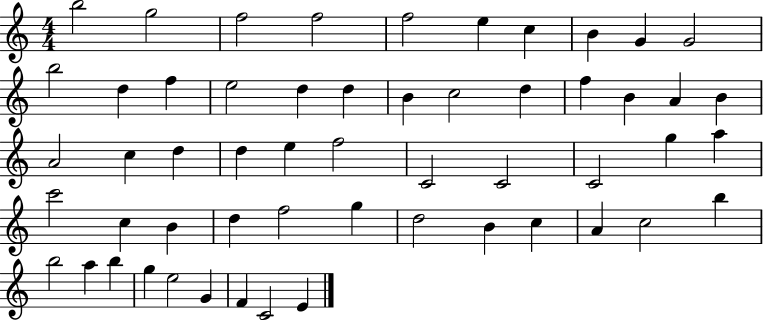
{
  \clef treble
  \numericTimeSignature
  \time 4/4
  \key c \major
  b''2 g''2 | f''2 f''2 | f''2 e''4 c''4 | b'4 g'4 g'2 | \break b''2 d''4 f''4 | e''2 d''4 d''4 | b'4 c''2 d''4 | f''4 b'4 a'4 b'4 | \break a'2 c''4 d''4 | d''4 e''4 f''2 | c'2 c'2 | c'2 g''4 a''4 | \break c'''2 c''4 b'4 | d''4 f''2 g''4 | d''2 b'4 c''4 | a'4 c''2 b''4 | \break b''2 a''4 b''4 | g''4 e''2 g'4 | f'4 c'2 e'4 | \bar "|."
}